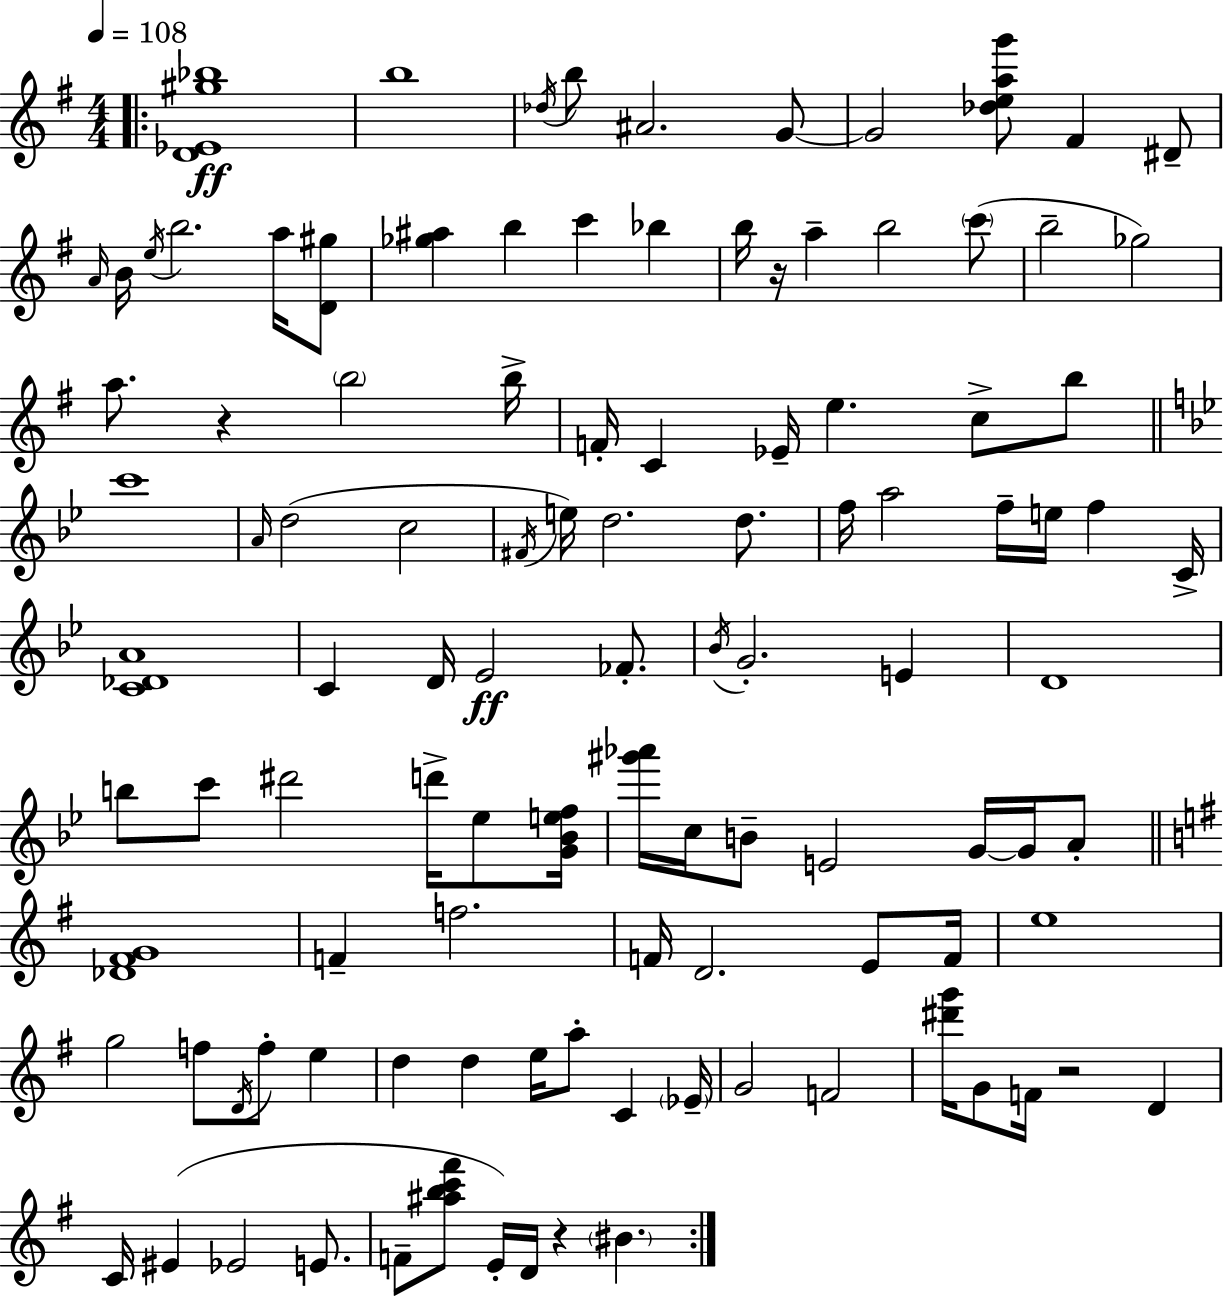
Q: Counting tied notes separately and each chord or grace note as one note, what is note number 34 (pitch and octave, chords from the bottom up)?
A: C5